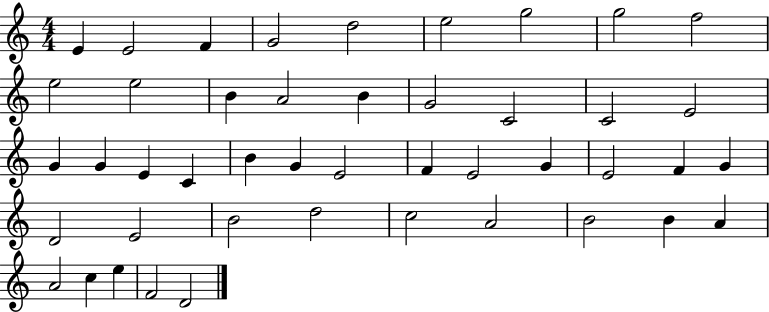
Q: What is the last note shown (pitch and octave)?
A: D4